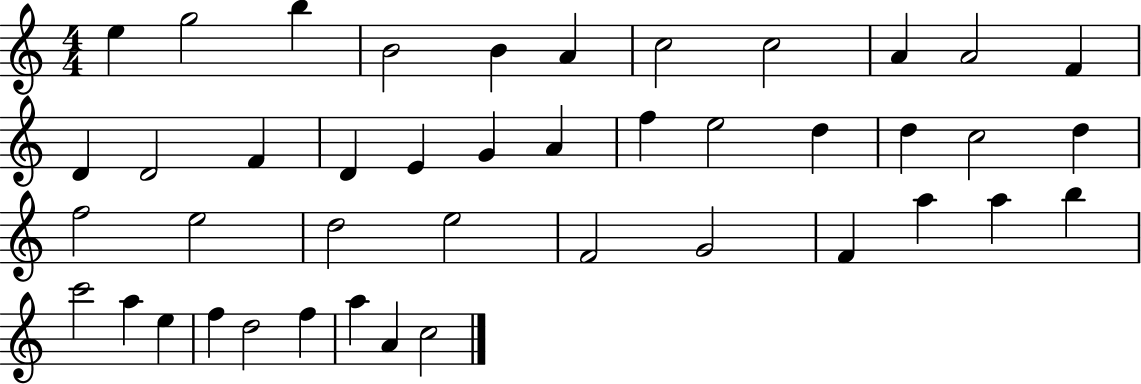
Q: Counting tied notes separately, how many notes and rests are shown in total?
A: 43